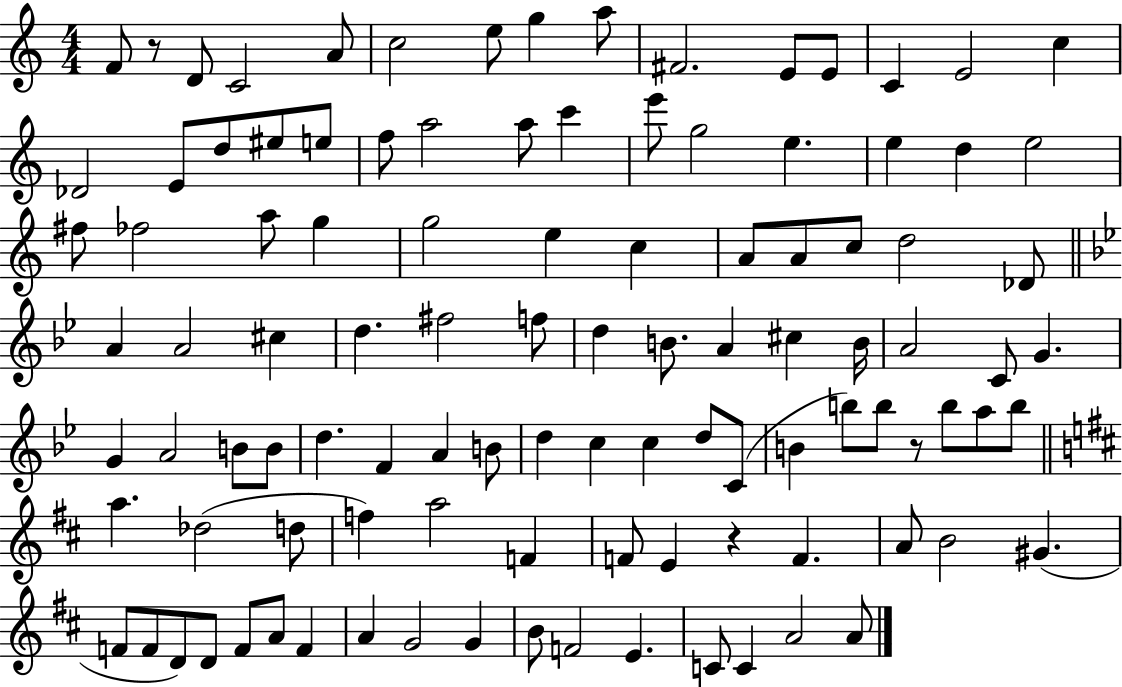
{
  \clef treble
  \numericTimeSignature
  \time 4/4
  \key c \major
  f'8 r8 d'8 c'2 a'8 | c''2 e''8 g''4 a''8 | fis'2. e'8 e'8 | c'4 e'2 c''4 | \break des'2 e'8 d''8 eis''8 e''8 | f''8 a''2 a''8 c'''4 | e'''8 g''2 e''4. | e''4 d''4 e''2 | \break fis''8 fes''2 a''8 g''4 | g''2 e''4 c''4 | a'8 a'8 c''8 d''2 des'8 | \bar "||" \break \key bes \major a'4 a'2 cis''4 | d''4. fis''2 f''8 | d''4 b'8. a'4 cis''4 b'16 | a'2 c'8 g'4. | \break g'4 a'2 b'8 b'8 | d''4. f'4 a'4 b'8 | d''4 c''4 c''4 d''8 c'8( | b'4 b''8) b''8 r8 b''8 a''8 b''8 | \break \bar "||" \break \key b \minor a''4. des''2( d''8 | f''4) a''2 f'4 | f'8 e'4 r4 f'4. | a'8 b'2 gis'4.( | \break f'8 f'8 d'8) d'8 f'8 a'8 f'4 | a'4 g'2 g'4 | b'8 f'2 e'4. | c'8 c'4 a'2 a'8 | \break \bar "|."
}